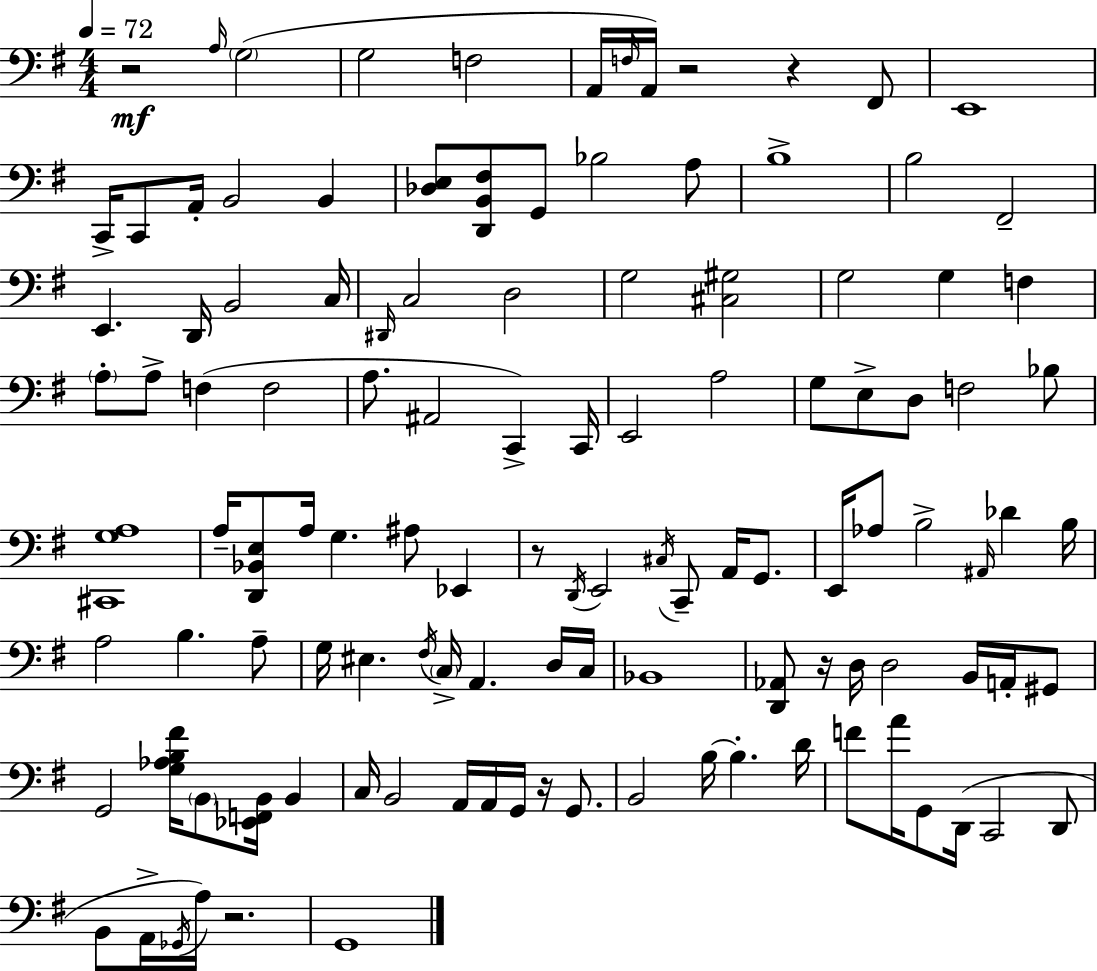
{
  \clef bass
  \numericTimeSignature
  \time 4/4
  \key e \minor
  \tempo 4 = 72
  r2\mf \grace { a16 } \parenthesize g2( | g2 f2 | a,16 \grace { f16 }) a,16 r2 r4 fis,8 | e,1 | \break c,16-> c,8 a,16-. b,2 b,4 | <des e>8 <d, b, fis>8 g,8 bes2 a8 | b1-> | b2 fis,2-- | \break e,4. d,16 b,2 c16 | \grace { dis,16 } c2 d2 | g2 <cis gis>2 | g2 g4 f4 | \break \parenthesize a8-. a8-> f4( f2 | a8. ais,2 c,4->) c,16 | e,2 a2 | g8 e8-> d8 f2 bes8 | \break <cis, g a>1 | a16-- <d, bes, e>8 a16 g4. ais8 ees,4 | r8 \acciaccatura { d,16 } e,2 \acciaccatura { cis16 } c,8-- a,16 g,8. | e,16 aes8 b2-> \grace { ais,16 } des'4 b16 | \break a2 b4. a8-- | g16 eis4. \acciaccatura { fis16 } \parenthesize c16-> a,4. d16 c16 | bes,1 | <d, aes,>8 r16 d16 d2 b,16 a,16-. gis,8 | \break g,2 <g aes b fis'>16 \parenthesize b,8 <ees, f, b,>16 b,4 | c16 b,2 a,16 a,16 g,16 r16 g,8. | b,2 b16~ b4.-. d'16 | f'8 a'16 g,8 d,16( c,2 d,8 | \break b,8 a,16-> \acciaccatura { ges,16 }) a16 r2. | g,1 | \bar "|."
}